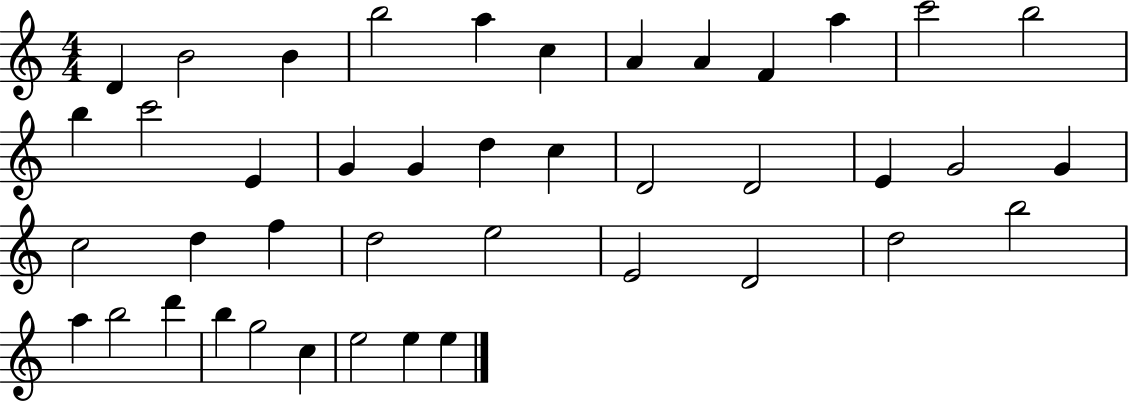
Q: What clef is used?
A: treble